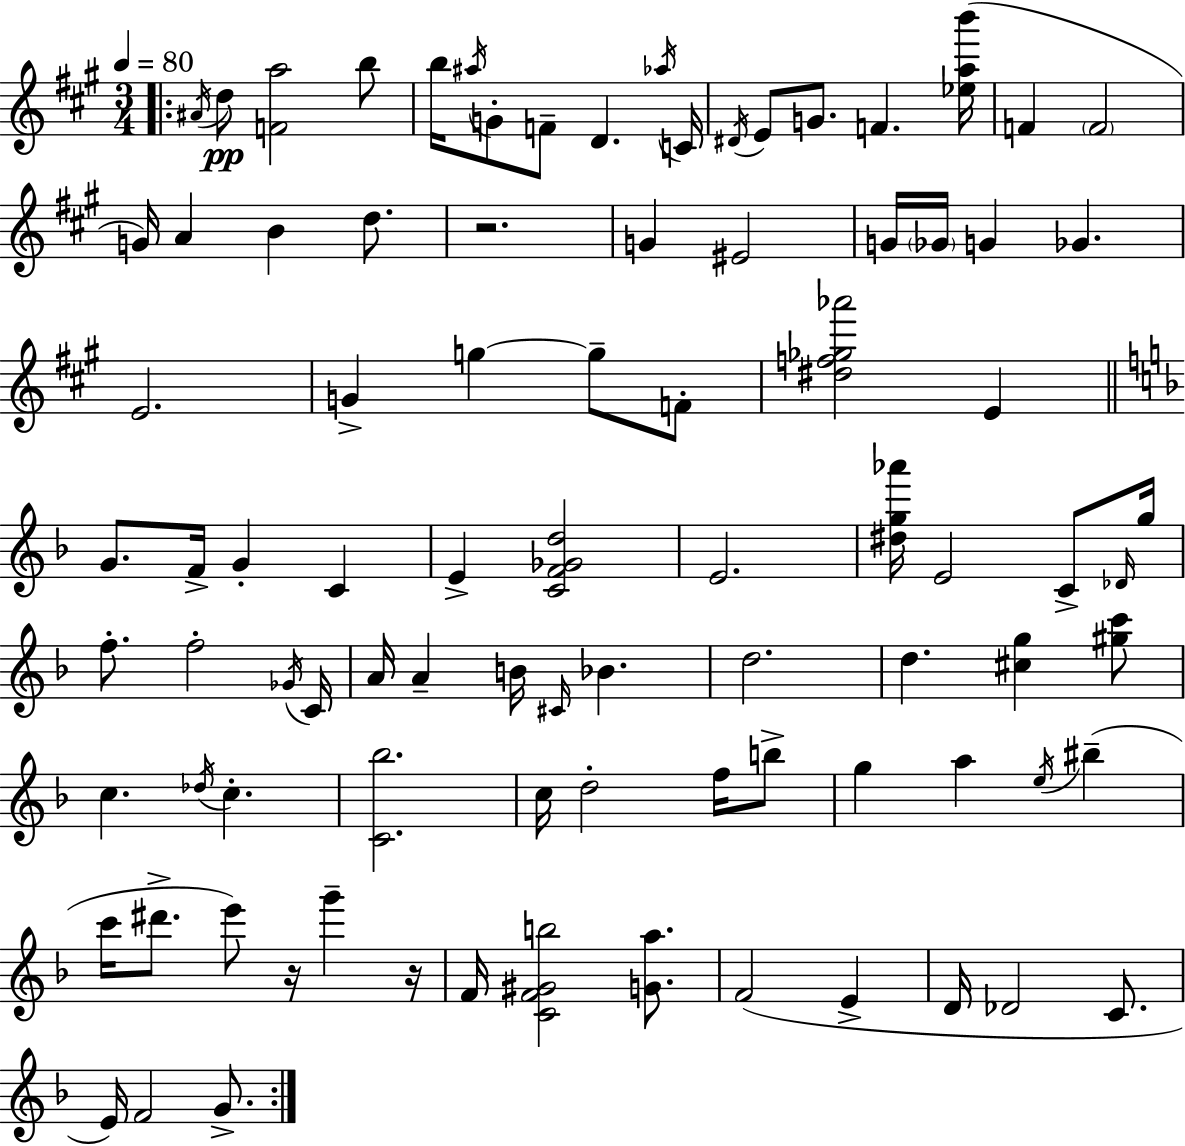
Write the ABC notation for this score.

X:1
T:
M:3/4
L:1/8
Q:1/4=80
K:A
|: {/^A/2} !pp!d [=F=a]4 b | b/2 {/^a/2} .=G !tenuto!=F D3 {/_a/2} =C/2 | {/^D/2} E =G3/2 =F3 ([_eab']/2 | =F2 =F4 |
=G/2) A2 B2 d3/2 | z6 | =G2 ^E4 | =G/2 _G/2 =G2 _G3 |
E6 | !accent!=G2 =g2- !tenuto!=g .=F | [^d=f_g_a']4 E2 ||
K:Dm
G3/2 !accent!F/2 .G2 C2 | !accent!E2 [CF_Gd]4 | E6 | [^dg_a']/2 E4 !accent!C {_D/2} g/2 |
.f3/2 .f4 {/_G/2} C/2 | A/2 !tenuto!A2 =B/2 {^C/2} _B3 | d6 | d3 [^cg]2 [^g=c'] |
c3 {/_d/2} .c3 | [Cb]6 | c/2 .d4 f/2 !accent!=b | g2 a2 {/e/2} (!tenuto!^b2 |
c'/2 !accent!^d'3/2 e') z/2 !tenuto!g'2 z/2 | F/2 [CF^G=b]4 [=Ga]3/2 | (F4 !accent!E2 | D/2 _D4 C3/2 |
E/2) F4 !accent!G3/2 :|